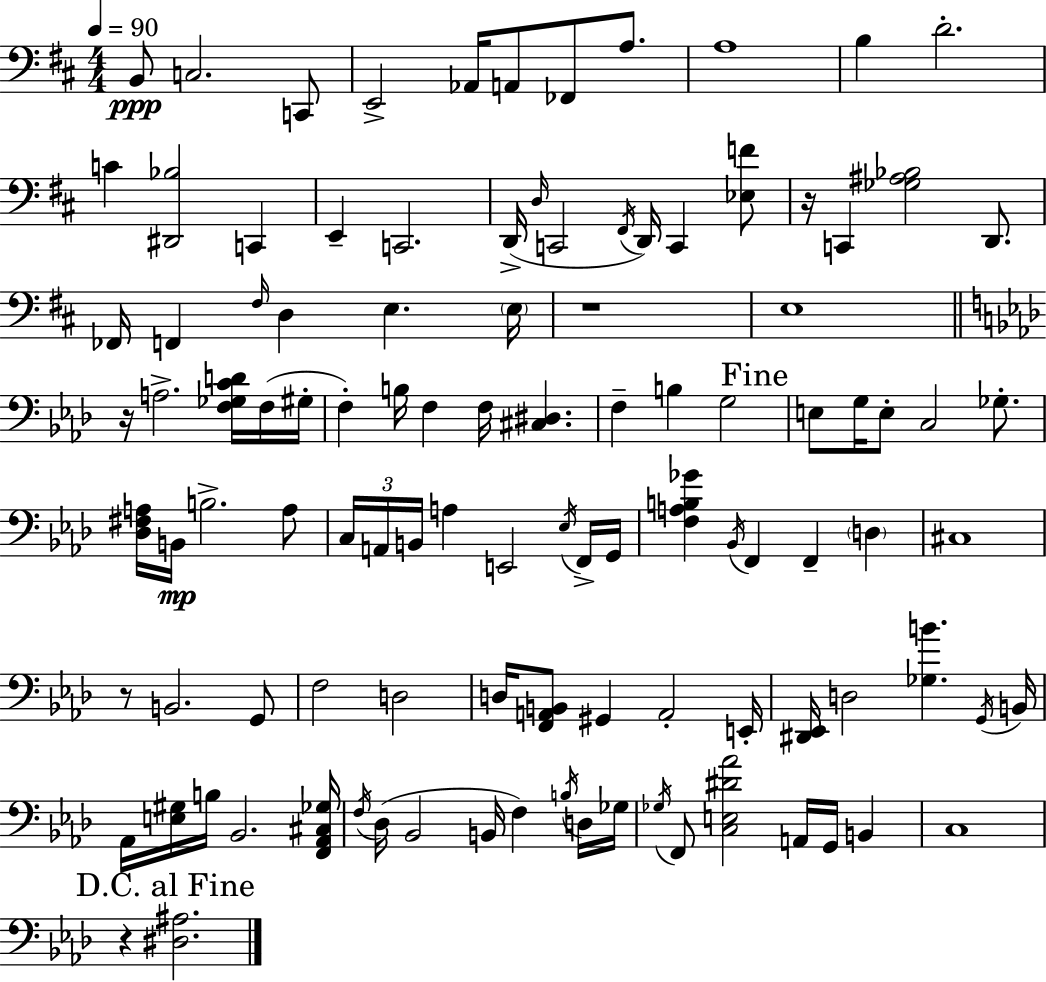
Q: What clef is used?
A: bass